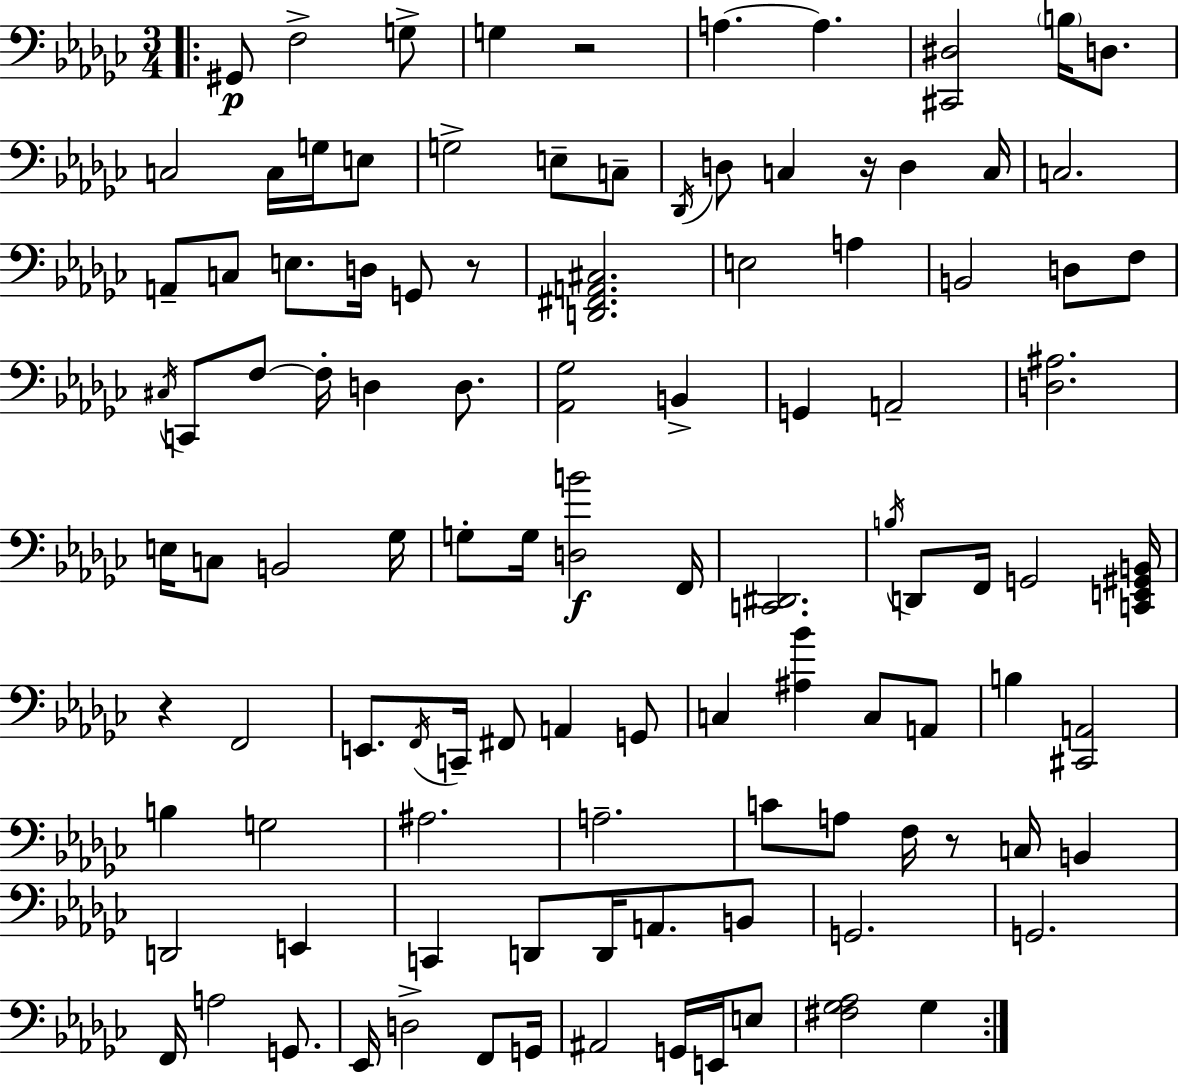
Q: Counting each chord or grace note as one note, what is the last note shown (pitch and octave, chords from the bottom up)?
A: Gb3